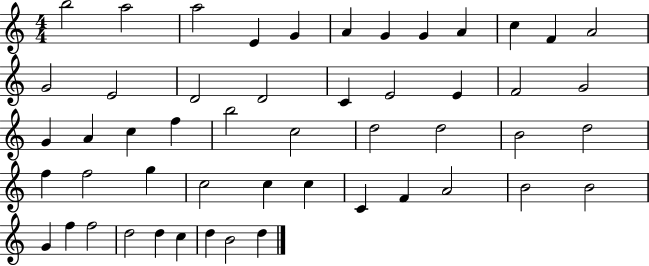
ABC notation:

X:1
T:
M:4/4
L:1/8
K:C
b4 a4 | a4 E2 G2 | A2 G2 G2 A2 | c2 F2 A4 |
G4 E4 | D4 D4 | C2 E4 E2 | F4 G4 |
G2 A2 c2 f2 | b4 c4 | d4 d4 | B4 d4 |
f2 f4 g2 | c4 c2 c2 | C2 F2 A4 | B4 B4 |
G2 f2 f4 | d4 d2 c2 | d2 B4 d2 |]